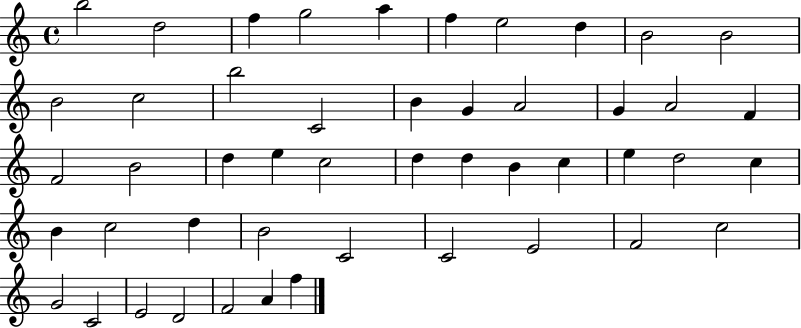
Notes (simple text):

B5/h D5/h F5/q G5/h A5/q F5/q E5/h D5/q B4/h B4/h B4/h C5/h B5/h C4/h B4/q G4/q A4/h G4/q A4/h F4/q F4/h B4/h D5/q E5/q C5/h D5/q D5/q B4/q C5/q E5/q D5/h C5/q B4/q C5/h D5/q B4/h C4/h C4/h E4/h F4/h C5/h G4/h C4/h E4/h D4/h F4/h A4/q F5/q